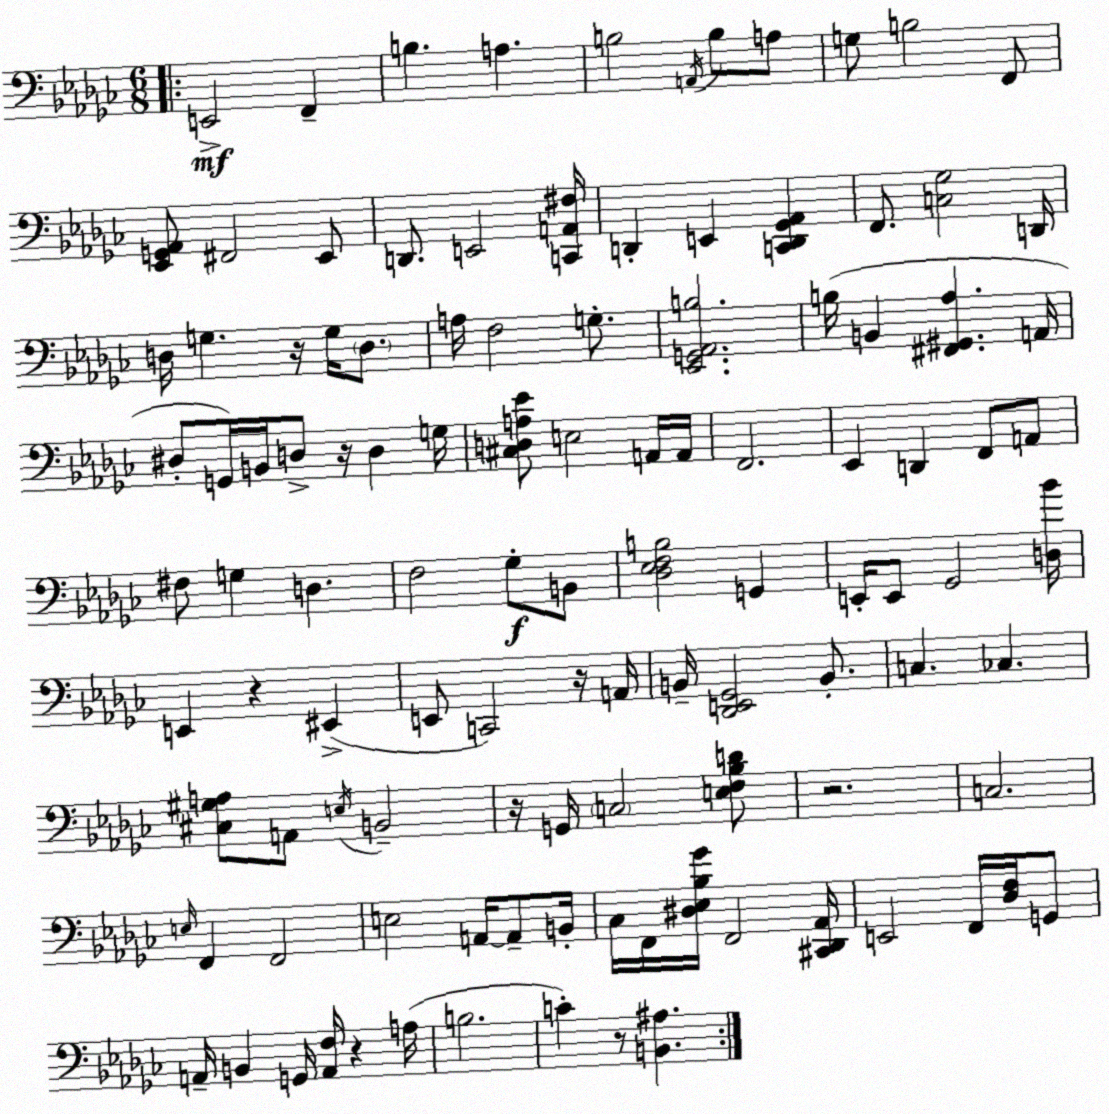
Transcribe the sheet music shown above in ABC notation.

X:1
T:
M:6/8
L:1/8
K:Ebm clef=bass
|: !mf!!accent!=E,,4 !tenuto!F,,2 | =B,3 =A,3 | =B,4 {/=A,,/2} =B, =A, | =G, =B,4 F,, |
[E,,=G,,A,,] ^F,,4 E,, | =D,,3/2 =E,,4 [=C,,=A,,^F,]/2 | .=D,,2 =E,,2 [=C,,=D,,G,,A,,]2 | F,,3/2 [=C,G,]4 =D,,/2 |
=D,/2 =G,3 z/2 =G,/2 =D,3/2 | =A,/2 F,4 .=G,3/2 | [E,,=G,,A,,=B,]6 | (=B,/2 =B,,2 [^F,,^G,,A,]3 =A,,/2 |
.^D, =G,,/2) =B,,/2 !accent!=D, z/2 =D,2 =G,/2 | [^C,=D,=A,E] =E,4 =A,,/2 =A,,/2 | F,,6 | E,,2 =D,,2 F,, =A,, |
^F, =G,2 =D,3 | F,4 !f!.G, =B,, | [D,E,F,=B,]4 =G,,2 | .=E,,/2 =E,, G,,4 [=D,B]/2 |
=E,,2 z2 (!accent!^E,,2 | =E,, =C,,4) z/2 =A,,/2 | !tenuto!=B,,/2 [D,,=E,,G,,]4 .=B,,3/2 | =C,3 _C,3 |
[^C,^G,=A,] =A,, {/=E,/2} !tenuto!=B,,4 | z/2 =G,,/2 =C,4 [=E,F,B,=D] | z6 | =C,6 |
{=E,/2} F,,2 F,,4 | =E,4 =A,,/2- !tenuto!=A,, .=B,,/2 | C,/2 F,,/2 [^D,E,B,G]/2 F,,4 [^C,,_D,,A,,]/2 | =E,,4 F,,/2 [D,F,]/2 =G,, |
!tenuto!=A,,/2 =B,,2 =G,,/2 [=A,,F,]/2 z2 (=A,/2 | =B,6 | .=C2) z [=B,,^A,]3 :|